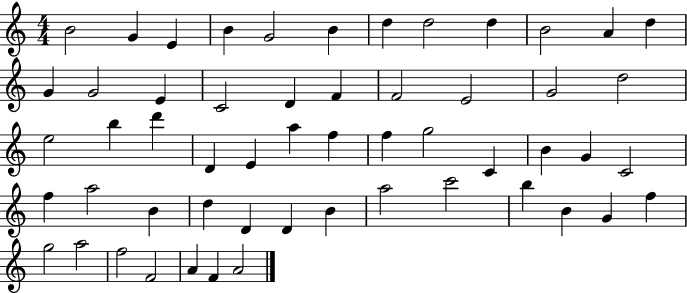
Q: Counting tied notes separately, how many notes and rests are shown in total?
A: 55